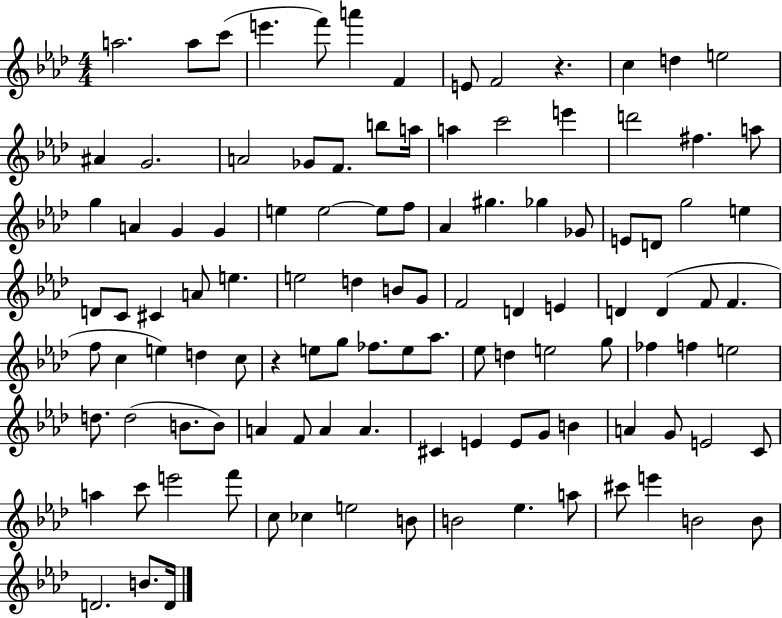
{
  \clef treble
  \numericTimeSignature
  \time 4/4
  \key aes \major
  a''2. a''8 c'''8( | e'''4. f'''8) a'''4 f'4 | e'8 f'2 r4. | c''4 d''4 e''2 | \break ais'4 g'2. | a'2 ges'8 f'8. b''8 a''16 | a''4 c'''2 e'''4 | d'''2 fis''4. a''8 | \break g''4 a'4 g'4 g'4 | e''4 e''2~ e''8 f''8 | aes'4 gis''4. ges''4 ges'8 | e'8 d'8 g''2 e''4 | \break d'8 c'8 cis'4 a'8 e''4. | e''2 d''4 b'8 g'8 | f'2 d'4 e'4 | d'4 d'4( f'8 f'4. | \break f''8 c''4 e''4) d''4 c''8 | r4 e''8 g''8 fes''8. e''8 aes''8. | ees''8 d''4 e''2 g''8 | fes''4 f''4 e''2 | \break d''8. d''2( b'8. b'8) | a'4 f'8 a'4 a'4. | cis'4 e'4 e'8 g'8 b'4 | a'4 g'8 e'2 c'8 | \break a''4 c'''8 e'''2 f'''8 | c''8 ces''4 e''2 b'8 | b'2 ees''4. a''8 | cis'''8 e'''4 b'2 b'8 | \break d'2. b'8. d'16 | \bar "|."
}